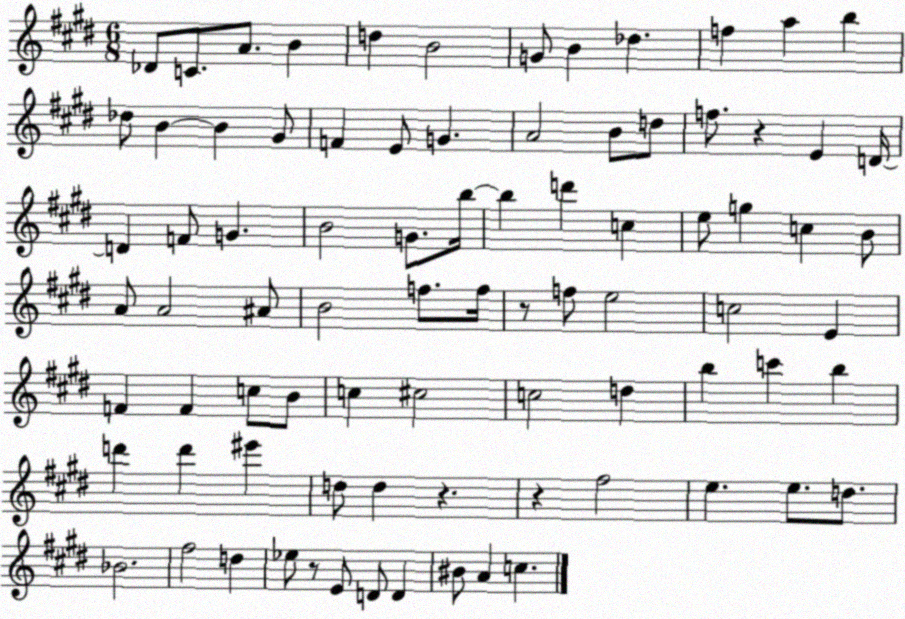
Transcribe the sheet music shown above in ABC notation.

X:1
T:
M:6/8
L:1/8
K:E
_D =C3/2 A3/2 B2 | =d2 B4 | =G B2 _d3 | =f2 a2 b2 |
_d B2- B2 G | =F2 E =G3 | A4 B =d | =f3/2 z2 E2 =D/2- |
=D2 =F =G3 | B4 =G3/2 b/2- | b2 =d'2 =c2 | e =g2 =c2 B |
A A4 ^A | B4 =f3/2 =f/2 | z =f e4 | =c4 E2 |
=F2 =F2 =c B | =c2 ^c4 | =c4 =d2 | b2 =c'2 b2 |
=d'2 =d'2 ^e'2 | =d =d2 z3 | z2 f4 | e3 e3/2 =d3/2 |
_B6 | f4 =d2 | _e z =E =D =D2 | ^B A2 =c3 |]